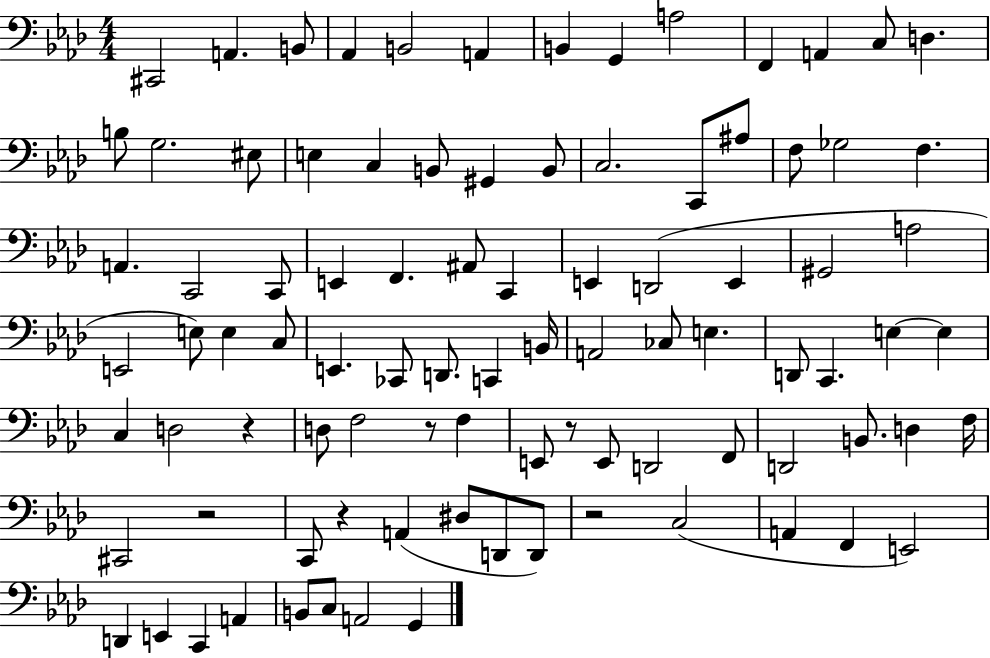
C#2/h A2/q. B2/e Ab2/q B2/h A2/q B2/q G2/q A3/h F2/q A2/q C3/e D3/q. B3/e G3/h. E#3/e E3/q C3/q B2/e G#2/q B2/e C3/h. C2/e A#3/e F3/e Gb3/h F3/q. A2/q. C2/h C2/e E2/q F2/q. A#2/e C2/q E2/q D2/h E2/q G#2/h A3/h E2/h E3/e E3/q C3/e E2/q. Cb2/e D2/e. C2/q B2/s A2/h Cb3/e E3/q. D2/e C2/q. E3/q E3/q C3/q D3/h R/q D3/e F3/h R/e F3/q E2/e R/e E2/e D2/h F2/e D2/h B2/e. D3/q F3/s C#2/h R/h C2/e R/q A2/q D#3/e D2/e D2/e R/h C3/h A2/q F2/q E2/h D2/q E2/q C2/q A2/q B2/e C3/e A2/h G2/q